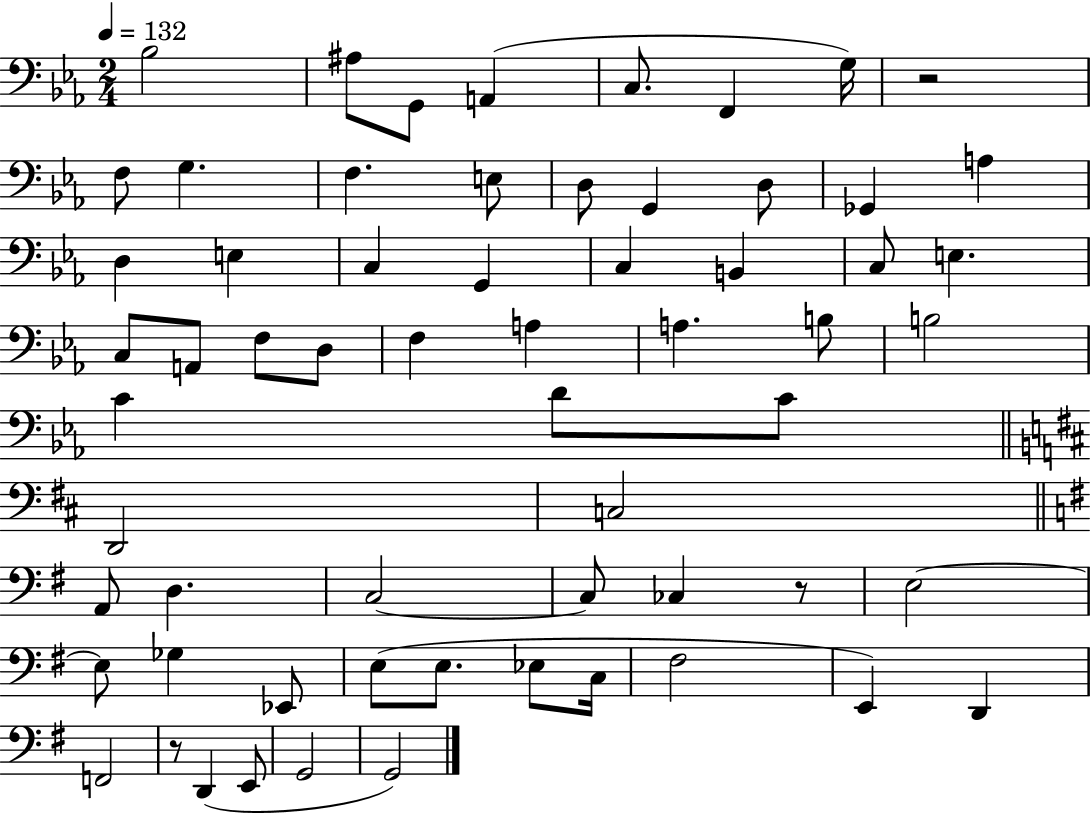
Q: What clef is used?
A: bass